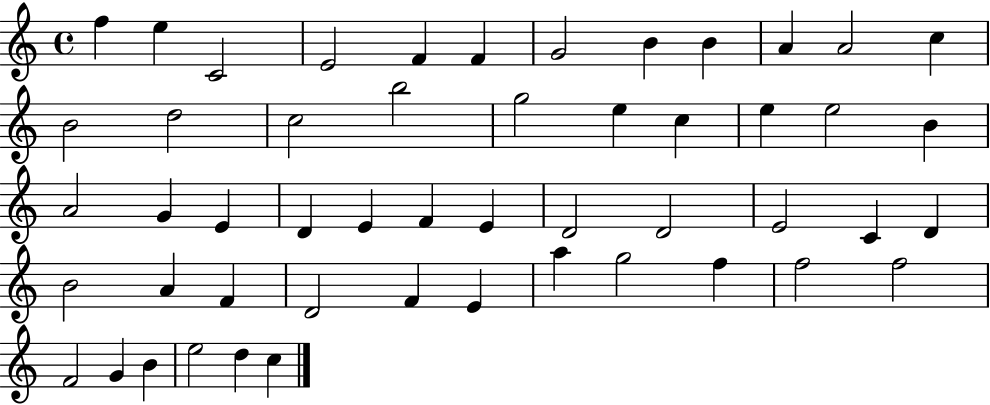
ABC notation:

X:1
T:
M:C
L:1/8
K:C
f2 e2 C4 | E4 F2 F2 | G4 B2 B2 | A2 A4 c2 |
B4 d4 | c4 b4 | g4 e2 c2 | e2 e4 B2 |
A4 G2 E2 | D2 E2 F2 E2 | D4 D4 | E4 C2 D2 |
B4 A2 F2 | D4 F2 E2 | a2 g4 f2 | f4 f4 |
F4 G2 B2 | e4 d2 c2 |]